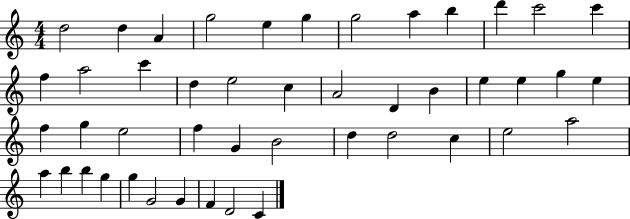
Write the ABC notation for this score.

X:1
T:
M:4/4
L:1/8
K:C
d4 d2 A2 | g4 e2 g2 | g4 a2 b2 | d'2 c'4 c'2 |
f2 a4 c'2 | d2 e4 c2 | A4 D2 B2 | e2 e2 g2 e2 |
f2 g2 e4 | f2 G2 B4 | d2 d4 c2 | e4 a4 |
a2 b2 b2 g2 | g2 G4 G2 | F2 D4 C2 |]